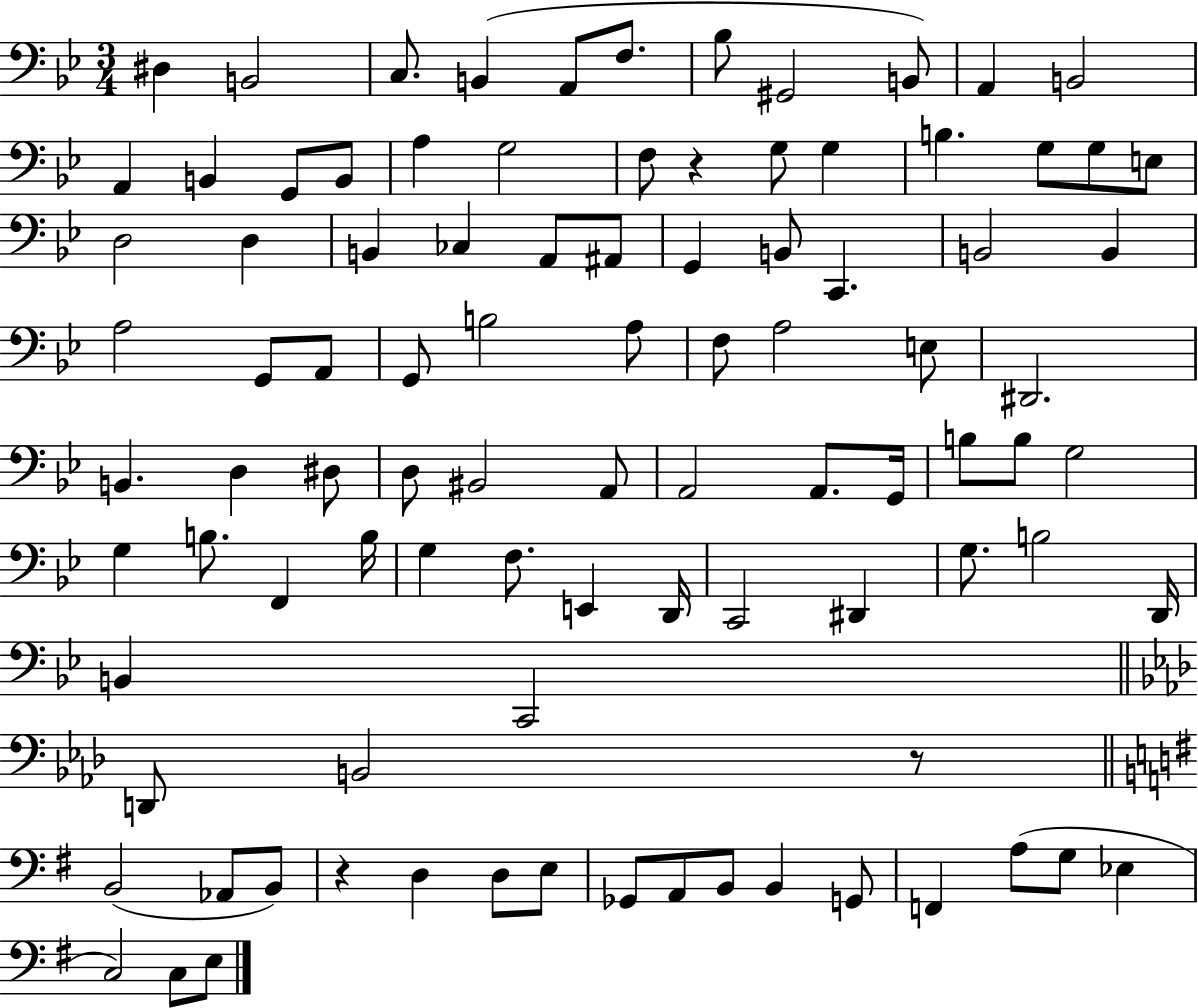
D#3/q B2/h C3/e. B2/q A2/e F3/e. Bb3/e G#2/h B2/e A2/q B2/h A2/q B2/q G2/e B2/e A3/q G3/h F3/e R/q G3/e G3/q B3/q. G3/e G3/e E3/e D3/h D3/q B2/q Cb3/q A2/e A#2/e G2/q B2/e C2/q. B2/h B2/q A3/h G2/e A2/e G2/e B3/h A3/e F3/e A3/h E3/e D#2/h. B2/q. D3/q D#3/e D3/e B#2/h A2/e A2/h A2/e. G2/s B3/e B3/e G3/h G3/q B3/e. F2/q B3/s G3/q F3/e. E2/q D2/s C2/h D#2/q G3/e. B3/h D2/s B2/q C2/h D2/e B2/h R/e B2/h Ab2/e B2/e R/q D3/q D3/e E3/e Gb2/e A2/e B2/e B2/q G2/e F2/q A3/e G3/e Eb3/q C3/h C3/e E3/e